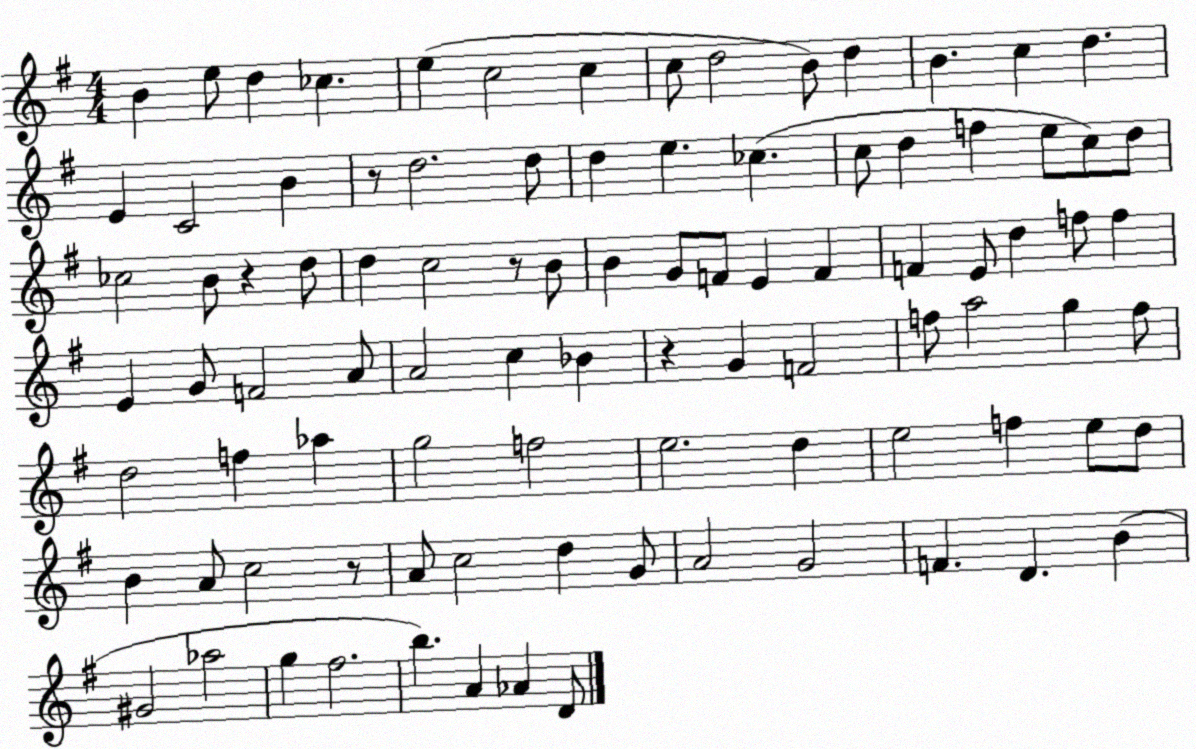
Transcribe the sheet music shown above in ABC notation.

X:1
T:
M:4/4
L:1/8
K:G
B2 e d2 _c3 | (e2 c4 c2 | c d4 B) d2 | B3 c2 d3 |
E2 C4 B2 | z d6 d | d2 e3 (_c3 | c d2 =f2 e c) d |
_c4 B z2 d | d2 c4 z B | B2 G =F E2 =F2 | =F2 E d2 =f =f2 |
E2 G =F4 A | A4 c2 _B2 | z2 G2 =F4 | =f a4 g2 =f |
d4 =f2 _a2 | g4 =f4 | e6 d2 | e4 =f2 e d |
B2 A c4 z | A c4 d2 G | A4 G4 | =F3 D3 (B2 |
^G4 _a4 | g2 f6 | b3) A2 _A2 D |]